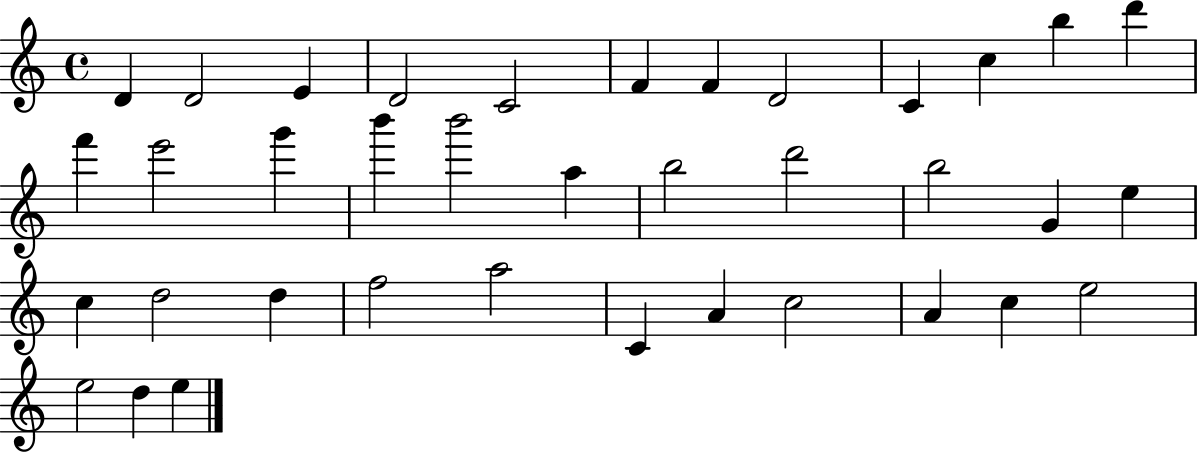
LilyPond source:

{
  \clef treble
  \time 4/4
  \defaultTimeSignature
  \key c \major
  d'4 d'2 e'4 | d'2 c'2 | f'4 f'4 d'2 | c'4 c''4 b''4 d'''4 | \break f'''4 e'''2 g'''4 | b'''4 b'''2 a''4 | b''2 d'''2 | b''2 g'4 e''4 | \break c''4 d''2 d''4 | f''2 a''2 | c'4 a'4 c''2 | a'4 c''4 e''2 | \break e''2 d''4 e''4 | \bar "|."
}